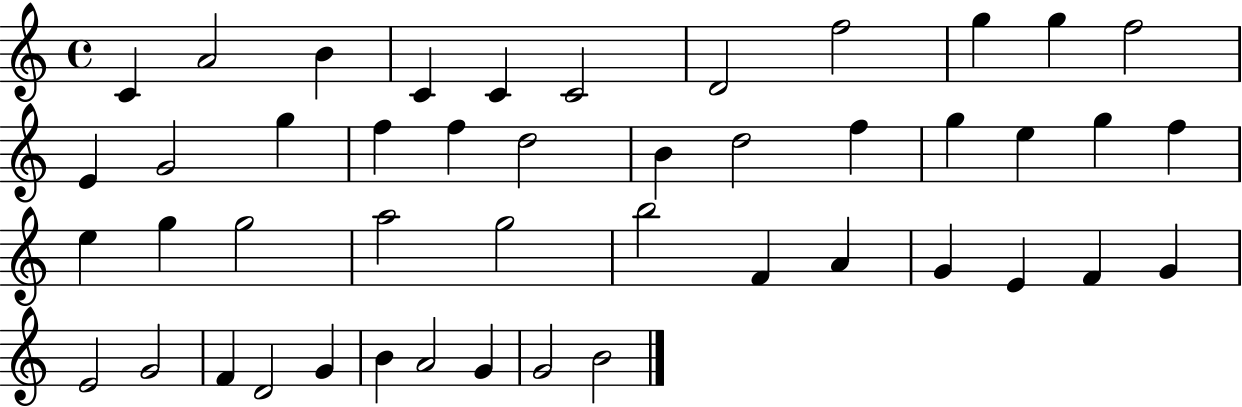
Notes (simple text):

C4/q A4/h B4/q C4/q C4/q C4/h D4/h F5/h G5/q G5/q F5/h E4/q G4/h G5/q F5/q F5/q D5/h B4/q D5/h F5/q G5/q E5/q G5/q F5/q E5/q G5/q G5/h A5/h G5/h B5/h F4/q A4/q G4/q E4/q F4/q G4/q E4/h G4/h F4/q D4/h G4/q B4/q A4/h G4/q G4/h B4/h